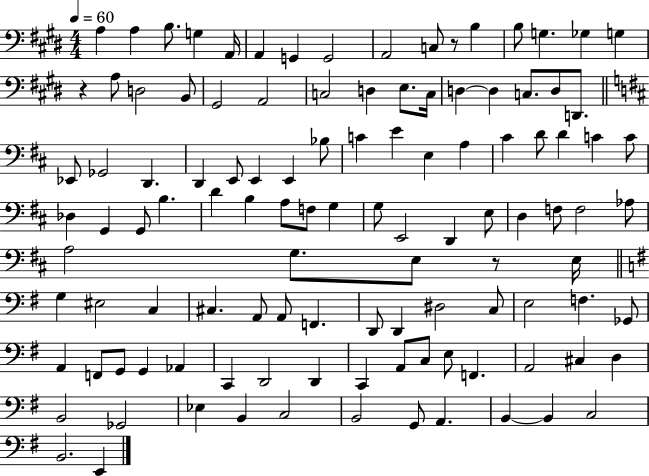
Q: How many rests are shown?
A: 3